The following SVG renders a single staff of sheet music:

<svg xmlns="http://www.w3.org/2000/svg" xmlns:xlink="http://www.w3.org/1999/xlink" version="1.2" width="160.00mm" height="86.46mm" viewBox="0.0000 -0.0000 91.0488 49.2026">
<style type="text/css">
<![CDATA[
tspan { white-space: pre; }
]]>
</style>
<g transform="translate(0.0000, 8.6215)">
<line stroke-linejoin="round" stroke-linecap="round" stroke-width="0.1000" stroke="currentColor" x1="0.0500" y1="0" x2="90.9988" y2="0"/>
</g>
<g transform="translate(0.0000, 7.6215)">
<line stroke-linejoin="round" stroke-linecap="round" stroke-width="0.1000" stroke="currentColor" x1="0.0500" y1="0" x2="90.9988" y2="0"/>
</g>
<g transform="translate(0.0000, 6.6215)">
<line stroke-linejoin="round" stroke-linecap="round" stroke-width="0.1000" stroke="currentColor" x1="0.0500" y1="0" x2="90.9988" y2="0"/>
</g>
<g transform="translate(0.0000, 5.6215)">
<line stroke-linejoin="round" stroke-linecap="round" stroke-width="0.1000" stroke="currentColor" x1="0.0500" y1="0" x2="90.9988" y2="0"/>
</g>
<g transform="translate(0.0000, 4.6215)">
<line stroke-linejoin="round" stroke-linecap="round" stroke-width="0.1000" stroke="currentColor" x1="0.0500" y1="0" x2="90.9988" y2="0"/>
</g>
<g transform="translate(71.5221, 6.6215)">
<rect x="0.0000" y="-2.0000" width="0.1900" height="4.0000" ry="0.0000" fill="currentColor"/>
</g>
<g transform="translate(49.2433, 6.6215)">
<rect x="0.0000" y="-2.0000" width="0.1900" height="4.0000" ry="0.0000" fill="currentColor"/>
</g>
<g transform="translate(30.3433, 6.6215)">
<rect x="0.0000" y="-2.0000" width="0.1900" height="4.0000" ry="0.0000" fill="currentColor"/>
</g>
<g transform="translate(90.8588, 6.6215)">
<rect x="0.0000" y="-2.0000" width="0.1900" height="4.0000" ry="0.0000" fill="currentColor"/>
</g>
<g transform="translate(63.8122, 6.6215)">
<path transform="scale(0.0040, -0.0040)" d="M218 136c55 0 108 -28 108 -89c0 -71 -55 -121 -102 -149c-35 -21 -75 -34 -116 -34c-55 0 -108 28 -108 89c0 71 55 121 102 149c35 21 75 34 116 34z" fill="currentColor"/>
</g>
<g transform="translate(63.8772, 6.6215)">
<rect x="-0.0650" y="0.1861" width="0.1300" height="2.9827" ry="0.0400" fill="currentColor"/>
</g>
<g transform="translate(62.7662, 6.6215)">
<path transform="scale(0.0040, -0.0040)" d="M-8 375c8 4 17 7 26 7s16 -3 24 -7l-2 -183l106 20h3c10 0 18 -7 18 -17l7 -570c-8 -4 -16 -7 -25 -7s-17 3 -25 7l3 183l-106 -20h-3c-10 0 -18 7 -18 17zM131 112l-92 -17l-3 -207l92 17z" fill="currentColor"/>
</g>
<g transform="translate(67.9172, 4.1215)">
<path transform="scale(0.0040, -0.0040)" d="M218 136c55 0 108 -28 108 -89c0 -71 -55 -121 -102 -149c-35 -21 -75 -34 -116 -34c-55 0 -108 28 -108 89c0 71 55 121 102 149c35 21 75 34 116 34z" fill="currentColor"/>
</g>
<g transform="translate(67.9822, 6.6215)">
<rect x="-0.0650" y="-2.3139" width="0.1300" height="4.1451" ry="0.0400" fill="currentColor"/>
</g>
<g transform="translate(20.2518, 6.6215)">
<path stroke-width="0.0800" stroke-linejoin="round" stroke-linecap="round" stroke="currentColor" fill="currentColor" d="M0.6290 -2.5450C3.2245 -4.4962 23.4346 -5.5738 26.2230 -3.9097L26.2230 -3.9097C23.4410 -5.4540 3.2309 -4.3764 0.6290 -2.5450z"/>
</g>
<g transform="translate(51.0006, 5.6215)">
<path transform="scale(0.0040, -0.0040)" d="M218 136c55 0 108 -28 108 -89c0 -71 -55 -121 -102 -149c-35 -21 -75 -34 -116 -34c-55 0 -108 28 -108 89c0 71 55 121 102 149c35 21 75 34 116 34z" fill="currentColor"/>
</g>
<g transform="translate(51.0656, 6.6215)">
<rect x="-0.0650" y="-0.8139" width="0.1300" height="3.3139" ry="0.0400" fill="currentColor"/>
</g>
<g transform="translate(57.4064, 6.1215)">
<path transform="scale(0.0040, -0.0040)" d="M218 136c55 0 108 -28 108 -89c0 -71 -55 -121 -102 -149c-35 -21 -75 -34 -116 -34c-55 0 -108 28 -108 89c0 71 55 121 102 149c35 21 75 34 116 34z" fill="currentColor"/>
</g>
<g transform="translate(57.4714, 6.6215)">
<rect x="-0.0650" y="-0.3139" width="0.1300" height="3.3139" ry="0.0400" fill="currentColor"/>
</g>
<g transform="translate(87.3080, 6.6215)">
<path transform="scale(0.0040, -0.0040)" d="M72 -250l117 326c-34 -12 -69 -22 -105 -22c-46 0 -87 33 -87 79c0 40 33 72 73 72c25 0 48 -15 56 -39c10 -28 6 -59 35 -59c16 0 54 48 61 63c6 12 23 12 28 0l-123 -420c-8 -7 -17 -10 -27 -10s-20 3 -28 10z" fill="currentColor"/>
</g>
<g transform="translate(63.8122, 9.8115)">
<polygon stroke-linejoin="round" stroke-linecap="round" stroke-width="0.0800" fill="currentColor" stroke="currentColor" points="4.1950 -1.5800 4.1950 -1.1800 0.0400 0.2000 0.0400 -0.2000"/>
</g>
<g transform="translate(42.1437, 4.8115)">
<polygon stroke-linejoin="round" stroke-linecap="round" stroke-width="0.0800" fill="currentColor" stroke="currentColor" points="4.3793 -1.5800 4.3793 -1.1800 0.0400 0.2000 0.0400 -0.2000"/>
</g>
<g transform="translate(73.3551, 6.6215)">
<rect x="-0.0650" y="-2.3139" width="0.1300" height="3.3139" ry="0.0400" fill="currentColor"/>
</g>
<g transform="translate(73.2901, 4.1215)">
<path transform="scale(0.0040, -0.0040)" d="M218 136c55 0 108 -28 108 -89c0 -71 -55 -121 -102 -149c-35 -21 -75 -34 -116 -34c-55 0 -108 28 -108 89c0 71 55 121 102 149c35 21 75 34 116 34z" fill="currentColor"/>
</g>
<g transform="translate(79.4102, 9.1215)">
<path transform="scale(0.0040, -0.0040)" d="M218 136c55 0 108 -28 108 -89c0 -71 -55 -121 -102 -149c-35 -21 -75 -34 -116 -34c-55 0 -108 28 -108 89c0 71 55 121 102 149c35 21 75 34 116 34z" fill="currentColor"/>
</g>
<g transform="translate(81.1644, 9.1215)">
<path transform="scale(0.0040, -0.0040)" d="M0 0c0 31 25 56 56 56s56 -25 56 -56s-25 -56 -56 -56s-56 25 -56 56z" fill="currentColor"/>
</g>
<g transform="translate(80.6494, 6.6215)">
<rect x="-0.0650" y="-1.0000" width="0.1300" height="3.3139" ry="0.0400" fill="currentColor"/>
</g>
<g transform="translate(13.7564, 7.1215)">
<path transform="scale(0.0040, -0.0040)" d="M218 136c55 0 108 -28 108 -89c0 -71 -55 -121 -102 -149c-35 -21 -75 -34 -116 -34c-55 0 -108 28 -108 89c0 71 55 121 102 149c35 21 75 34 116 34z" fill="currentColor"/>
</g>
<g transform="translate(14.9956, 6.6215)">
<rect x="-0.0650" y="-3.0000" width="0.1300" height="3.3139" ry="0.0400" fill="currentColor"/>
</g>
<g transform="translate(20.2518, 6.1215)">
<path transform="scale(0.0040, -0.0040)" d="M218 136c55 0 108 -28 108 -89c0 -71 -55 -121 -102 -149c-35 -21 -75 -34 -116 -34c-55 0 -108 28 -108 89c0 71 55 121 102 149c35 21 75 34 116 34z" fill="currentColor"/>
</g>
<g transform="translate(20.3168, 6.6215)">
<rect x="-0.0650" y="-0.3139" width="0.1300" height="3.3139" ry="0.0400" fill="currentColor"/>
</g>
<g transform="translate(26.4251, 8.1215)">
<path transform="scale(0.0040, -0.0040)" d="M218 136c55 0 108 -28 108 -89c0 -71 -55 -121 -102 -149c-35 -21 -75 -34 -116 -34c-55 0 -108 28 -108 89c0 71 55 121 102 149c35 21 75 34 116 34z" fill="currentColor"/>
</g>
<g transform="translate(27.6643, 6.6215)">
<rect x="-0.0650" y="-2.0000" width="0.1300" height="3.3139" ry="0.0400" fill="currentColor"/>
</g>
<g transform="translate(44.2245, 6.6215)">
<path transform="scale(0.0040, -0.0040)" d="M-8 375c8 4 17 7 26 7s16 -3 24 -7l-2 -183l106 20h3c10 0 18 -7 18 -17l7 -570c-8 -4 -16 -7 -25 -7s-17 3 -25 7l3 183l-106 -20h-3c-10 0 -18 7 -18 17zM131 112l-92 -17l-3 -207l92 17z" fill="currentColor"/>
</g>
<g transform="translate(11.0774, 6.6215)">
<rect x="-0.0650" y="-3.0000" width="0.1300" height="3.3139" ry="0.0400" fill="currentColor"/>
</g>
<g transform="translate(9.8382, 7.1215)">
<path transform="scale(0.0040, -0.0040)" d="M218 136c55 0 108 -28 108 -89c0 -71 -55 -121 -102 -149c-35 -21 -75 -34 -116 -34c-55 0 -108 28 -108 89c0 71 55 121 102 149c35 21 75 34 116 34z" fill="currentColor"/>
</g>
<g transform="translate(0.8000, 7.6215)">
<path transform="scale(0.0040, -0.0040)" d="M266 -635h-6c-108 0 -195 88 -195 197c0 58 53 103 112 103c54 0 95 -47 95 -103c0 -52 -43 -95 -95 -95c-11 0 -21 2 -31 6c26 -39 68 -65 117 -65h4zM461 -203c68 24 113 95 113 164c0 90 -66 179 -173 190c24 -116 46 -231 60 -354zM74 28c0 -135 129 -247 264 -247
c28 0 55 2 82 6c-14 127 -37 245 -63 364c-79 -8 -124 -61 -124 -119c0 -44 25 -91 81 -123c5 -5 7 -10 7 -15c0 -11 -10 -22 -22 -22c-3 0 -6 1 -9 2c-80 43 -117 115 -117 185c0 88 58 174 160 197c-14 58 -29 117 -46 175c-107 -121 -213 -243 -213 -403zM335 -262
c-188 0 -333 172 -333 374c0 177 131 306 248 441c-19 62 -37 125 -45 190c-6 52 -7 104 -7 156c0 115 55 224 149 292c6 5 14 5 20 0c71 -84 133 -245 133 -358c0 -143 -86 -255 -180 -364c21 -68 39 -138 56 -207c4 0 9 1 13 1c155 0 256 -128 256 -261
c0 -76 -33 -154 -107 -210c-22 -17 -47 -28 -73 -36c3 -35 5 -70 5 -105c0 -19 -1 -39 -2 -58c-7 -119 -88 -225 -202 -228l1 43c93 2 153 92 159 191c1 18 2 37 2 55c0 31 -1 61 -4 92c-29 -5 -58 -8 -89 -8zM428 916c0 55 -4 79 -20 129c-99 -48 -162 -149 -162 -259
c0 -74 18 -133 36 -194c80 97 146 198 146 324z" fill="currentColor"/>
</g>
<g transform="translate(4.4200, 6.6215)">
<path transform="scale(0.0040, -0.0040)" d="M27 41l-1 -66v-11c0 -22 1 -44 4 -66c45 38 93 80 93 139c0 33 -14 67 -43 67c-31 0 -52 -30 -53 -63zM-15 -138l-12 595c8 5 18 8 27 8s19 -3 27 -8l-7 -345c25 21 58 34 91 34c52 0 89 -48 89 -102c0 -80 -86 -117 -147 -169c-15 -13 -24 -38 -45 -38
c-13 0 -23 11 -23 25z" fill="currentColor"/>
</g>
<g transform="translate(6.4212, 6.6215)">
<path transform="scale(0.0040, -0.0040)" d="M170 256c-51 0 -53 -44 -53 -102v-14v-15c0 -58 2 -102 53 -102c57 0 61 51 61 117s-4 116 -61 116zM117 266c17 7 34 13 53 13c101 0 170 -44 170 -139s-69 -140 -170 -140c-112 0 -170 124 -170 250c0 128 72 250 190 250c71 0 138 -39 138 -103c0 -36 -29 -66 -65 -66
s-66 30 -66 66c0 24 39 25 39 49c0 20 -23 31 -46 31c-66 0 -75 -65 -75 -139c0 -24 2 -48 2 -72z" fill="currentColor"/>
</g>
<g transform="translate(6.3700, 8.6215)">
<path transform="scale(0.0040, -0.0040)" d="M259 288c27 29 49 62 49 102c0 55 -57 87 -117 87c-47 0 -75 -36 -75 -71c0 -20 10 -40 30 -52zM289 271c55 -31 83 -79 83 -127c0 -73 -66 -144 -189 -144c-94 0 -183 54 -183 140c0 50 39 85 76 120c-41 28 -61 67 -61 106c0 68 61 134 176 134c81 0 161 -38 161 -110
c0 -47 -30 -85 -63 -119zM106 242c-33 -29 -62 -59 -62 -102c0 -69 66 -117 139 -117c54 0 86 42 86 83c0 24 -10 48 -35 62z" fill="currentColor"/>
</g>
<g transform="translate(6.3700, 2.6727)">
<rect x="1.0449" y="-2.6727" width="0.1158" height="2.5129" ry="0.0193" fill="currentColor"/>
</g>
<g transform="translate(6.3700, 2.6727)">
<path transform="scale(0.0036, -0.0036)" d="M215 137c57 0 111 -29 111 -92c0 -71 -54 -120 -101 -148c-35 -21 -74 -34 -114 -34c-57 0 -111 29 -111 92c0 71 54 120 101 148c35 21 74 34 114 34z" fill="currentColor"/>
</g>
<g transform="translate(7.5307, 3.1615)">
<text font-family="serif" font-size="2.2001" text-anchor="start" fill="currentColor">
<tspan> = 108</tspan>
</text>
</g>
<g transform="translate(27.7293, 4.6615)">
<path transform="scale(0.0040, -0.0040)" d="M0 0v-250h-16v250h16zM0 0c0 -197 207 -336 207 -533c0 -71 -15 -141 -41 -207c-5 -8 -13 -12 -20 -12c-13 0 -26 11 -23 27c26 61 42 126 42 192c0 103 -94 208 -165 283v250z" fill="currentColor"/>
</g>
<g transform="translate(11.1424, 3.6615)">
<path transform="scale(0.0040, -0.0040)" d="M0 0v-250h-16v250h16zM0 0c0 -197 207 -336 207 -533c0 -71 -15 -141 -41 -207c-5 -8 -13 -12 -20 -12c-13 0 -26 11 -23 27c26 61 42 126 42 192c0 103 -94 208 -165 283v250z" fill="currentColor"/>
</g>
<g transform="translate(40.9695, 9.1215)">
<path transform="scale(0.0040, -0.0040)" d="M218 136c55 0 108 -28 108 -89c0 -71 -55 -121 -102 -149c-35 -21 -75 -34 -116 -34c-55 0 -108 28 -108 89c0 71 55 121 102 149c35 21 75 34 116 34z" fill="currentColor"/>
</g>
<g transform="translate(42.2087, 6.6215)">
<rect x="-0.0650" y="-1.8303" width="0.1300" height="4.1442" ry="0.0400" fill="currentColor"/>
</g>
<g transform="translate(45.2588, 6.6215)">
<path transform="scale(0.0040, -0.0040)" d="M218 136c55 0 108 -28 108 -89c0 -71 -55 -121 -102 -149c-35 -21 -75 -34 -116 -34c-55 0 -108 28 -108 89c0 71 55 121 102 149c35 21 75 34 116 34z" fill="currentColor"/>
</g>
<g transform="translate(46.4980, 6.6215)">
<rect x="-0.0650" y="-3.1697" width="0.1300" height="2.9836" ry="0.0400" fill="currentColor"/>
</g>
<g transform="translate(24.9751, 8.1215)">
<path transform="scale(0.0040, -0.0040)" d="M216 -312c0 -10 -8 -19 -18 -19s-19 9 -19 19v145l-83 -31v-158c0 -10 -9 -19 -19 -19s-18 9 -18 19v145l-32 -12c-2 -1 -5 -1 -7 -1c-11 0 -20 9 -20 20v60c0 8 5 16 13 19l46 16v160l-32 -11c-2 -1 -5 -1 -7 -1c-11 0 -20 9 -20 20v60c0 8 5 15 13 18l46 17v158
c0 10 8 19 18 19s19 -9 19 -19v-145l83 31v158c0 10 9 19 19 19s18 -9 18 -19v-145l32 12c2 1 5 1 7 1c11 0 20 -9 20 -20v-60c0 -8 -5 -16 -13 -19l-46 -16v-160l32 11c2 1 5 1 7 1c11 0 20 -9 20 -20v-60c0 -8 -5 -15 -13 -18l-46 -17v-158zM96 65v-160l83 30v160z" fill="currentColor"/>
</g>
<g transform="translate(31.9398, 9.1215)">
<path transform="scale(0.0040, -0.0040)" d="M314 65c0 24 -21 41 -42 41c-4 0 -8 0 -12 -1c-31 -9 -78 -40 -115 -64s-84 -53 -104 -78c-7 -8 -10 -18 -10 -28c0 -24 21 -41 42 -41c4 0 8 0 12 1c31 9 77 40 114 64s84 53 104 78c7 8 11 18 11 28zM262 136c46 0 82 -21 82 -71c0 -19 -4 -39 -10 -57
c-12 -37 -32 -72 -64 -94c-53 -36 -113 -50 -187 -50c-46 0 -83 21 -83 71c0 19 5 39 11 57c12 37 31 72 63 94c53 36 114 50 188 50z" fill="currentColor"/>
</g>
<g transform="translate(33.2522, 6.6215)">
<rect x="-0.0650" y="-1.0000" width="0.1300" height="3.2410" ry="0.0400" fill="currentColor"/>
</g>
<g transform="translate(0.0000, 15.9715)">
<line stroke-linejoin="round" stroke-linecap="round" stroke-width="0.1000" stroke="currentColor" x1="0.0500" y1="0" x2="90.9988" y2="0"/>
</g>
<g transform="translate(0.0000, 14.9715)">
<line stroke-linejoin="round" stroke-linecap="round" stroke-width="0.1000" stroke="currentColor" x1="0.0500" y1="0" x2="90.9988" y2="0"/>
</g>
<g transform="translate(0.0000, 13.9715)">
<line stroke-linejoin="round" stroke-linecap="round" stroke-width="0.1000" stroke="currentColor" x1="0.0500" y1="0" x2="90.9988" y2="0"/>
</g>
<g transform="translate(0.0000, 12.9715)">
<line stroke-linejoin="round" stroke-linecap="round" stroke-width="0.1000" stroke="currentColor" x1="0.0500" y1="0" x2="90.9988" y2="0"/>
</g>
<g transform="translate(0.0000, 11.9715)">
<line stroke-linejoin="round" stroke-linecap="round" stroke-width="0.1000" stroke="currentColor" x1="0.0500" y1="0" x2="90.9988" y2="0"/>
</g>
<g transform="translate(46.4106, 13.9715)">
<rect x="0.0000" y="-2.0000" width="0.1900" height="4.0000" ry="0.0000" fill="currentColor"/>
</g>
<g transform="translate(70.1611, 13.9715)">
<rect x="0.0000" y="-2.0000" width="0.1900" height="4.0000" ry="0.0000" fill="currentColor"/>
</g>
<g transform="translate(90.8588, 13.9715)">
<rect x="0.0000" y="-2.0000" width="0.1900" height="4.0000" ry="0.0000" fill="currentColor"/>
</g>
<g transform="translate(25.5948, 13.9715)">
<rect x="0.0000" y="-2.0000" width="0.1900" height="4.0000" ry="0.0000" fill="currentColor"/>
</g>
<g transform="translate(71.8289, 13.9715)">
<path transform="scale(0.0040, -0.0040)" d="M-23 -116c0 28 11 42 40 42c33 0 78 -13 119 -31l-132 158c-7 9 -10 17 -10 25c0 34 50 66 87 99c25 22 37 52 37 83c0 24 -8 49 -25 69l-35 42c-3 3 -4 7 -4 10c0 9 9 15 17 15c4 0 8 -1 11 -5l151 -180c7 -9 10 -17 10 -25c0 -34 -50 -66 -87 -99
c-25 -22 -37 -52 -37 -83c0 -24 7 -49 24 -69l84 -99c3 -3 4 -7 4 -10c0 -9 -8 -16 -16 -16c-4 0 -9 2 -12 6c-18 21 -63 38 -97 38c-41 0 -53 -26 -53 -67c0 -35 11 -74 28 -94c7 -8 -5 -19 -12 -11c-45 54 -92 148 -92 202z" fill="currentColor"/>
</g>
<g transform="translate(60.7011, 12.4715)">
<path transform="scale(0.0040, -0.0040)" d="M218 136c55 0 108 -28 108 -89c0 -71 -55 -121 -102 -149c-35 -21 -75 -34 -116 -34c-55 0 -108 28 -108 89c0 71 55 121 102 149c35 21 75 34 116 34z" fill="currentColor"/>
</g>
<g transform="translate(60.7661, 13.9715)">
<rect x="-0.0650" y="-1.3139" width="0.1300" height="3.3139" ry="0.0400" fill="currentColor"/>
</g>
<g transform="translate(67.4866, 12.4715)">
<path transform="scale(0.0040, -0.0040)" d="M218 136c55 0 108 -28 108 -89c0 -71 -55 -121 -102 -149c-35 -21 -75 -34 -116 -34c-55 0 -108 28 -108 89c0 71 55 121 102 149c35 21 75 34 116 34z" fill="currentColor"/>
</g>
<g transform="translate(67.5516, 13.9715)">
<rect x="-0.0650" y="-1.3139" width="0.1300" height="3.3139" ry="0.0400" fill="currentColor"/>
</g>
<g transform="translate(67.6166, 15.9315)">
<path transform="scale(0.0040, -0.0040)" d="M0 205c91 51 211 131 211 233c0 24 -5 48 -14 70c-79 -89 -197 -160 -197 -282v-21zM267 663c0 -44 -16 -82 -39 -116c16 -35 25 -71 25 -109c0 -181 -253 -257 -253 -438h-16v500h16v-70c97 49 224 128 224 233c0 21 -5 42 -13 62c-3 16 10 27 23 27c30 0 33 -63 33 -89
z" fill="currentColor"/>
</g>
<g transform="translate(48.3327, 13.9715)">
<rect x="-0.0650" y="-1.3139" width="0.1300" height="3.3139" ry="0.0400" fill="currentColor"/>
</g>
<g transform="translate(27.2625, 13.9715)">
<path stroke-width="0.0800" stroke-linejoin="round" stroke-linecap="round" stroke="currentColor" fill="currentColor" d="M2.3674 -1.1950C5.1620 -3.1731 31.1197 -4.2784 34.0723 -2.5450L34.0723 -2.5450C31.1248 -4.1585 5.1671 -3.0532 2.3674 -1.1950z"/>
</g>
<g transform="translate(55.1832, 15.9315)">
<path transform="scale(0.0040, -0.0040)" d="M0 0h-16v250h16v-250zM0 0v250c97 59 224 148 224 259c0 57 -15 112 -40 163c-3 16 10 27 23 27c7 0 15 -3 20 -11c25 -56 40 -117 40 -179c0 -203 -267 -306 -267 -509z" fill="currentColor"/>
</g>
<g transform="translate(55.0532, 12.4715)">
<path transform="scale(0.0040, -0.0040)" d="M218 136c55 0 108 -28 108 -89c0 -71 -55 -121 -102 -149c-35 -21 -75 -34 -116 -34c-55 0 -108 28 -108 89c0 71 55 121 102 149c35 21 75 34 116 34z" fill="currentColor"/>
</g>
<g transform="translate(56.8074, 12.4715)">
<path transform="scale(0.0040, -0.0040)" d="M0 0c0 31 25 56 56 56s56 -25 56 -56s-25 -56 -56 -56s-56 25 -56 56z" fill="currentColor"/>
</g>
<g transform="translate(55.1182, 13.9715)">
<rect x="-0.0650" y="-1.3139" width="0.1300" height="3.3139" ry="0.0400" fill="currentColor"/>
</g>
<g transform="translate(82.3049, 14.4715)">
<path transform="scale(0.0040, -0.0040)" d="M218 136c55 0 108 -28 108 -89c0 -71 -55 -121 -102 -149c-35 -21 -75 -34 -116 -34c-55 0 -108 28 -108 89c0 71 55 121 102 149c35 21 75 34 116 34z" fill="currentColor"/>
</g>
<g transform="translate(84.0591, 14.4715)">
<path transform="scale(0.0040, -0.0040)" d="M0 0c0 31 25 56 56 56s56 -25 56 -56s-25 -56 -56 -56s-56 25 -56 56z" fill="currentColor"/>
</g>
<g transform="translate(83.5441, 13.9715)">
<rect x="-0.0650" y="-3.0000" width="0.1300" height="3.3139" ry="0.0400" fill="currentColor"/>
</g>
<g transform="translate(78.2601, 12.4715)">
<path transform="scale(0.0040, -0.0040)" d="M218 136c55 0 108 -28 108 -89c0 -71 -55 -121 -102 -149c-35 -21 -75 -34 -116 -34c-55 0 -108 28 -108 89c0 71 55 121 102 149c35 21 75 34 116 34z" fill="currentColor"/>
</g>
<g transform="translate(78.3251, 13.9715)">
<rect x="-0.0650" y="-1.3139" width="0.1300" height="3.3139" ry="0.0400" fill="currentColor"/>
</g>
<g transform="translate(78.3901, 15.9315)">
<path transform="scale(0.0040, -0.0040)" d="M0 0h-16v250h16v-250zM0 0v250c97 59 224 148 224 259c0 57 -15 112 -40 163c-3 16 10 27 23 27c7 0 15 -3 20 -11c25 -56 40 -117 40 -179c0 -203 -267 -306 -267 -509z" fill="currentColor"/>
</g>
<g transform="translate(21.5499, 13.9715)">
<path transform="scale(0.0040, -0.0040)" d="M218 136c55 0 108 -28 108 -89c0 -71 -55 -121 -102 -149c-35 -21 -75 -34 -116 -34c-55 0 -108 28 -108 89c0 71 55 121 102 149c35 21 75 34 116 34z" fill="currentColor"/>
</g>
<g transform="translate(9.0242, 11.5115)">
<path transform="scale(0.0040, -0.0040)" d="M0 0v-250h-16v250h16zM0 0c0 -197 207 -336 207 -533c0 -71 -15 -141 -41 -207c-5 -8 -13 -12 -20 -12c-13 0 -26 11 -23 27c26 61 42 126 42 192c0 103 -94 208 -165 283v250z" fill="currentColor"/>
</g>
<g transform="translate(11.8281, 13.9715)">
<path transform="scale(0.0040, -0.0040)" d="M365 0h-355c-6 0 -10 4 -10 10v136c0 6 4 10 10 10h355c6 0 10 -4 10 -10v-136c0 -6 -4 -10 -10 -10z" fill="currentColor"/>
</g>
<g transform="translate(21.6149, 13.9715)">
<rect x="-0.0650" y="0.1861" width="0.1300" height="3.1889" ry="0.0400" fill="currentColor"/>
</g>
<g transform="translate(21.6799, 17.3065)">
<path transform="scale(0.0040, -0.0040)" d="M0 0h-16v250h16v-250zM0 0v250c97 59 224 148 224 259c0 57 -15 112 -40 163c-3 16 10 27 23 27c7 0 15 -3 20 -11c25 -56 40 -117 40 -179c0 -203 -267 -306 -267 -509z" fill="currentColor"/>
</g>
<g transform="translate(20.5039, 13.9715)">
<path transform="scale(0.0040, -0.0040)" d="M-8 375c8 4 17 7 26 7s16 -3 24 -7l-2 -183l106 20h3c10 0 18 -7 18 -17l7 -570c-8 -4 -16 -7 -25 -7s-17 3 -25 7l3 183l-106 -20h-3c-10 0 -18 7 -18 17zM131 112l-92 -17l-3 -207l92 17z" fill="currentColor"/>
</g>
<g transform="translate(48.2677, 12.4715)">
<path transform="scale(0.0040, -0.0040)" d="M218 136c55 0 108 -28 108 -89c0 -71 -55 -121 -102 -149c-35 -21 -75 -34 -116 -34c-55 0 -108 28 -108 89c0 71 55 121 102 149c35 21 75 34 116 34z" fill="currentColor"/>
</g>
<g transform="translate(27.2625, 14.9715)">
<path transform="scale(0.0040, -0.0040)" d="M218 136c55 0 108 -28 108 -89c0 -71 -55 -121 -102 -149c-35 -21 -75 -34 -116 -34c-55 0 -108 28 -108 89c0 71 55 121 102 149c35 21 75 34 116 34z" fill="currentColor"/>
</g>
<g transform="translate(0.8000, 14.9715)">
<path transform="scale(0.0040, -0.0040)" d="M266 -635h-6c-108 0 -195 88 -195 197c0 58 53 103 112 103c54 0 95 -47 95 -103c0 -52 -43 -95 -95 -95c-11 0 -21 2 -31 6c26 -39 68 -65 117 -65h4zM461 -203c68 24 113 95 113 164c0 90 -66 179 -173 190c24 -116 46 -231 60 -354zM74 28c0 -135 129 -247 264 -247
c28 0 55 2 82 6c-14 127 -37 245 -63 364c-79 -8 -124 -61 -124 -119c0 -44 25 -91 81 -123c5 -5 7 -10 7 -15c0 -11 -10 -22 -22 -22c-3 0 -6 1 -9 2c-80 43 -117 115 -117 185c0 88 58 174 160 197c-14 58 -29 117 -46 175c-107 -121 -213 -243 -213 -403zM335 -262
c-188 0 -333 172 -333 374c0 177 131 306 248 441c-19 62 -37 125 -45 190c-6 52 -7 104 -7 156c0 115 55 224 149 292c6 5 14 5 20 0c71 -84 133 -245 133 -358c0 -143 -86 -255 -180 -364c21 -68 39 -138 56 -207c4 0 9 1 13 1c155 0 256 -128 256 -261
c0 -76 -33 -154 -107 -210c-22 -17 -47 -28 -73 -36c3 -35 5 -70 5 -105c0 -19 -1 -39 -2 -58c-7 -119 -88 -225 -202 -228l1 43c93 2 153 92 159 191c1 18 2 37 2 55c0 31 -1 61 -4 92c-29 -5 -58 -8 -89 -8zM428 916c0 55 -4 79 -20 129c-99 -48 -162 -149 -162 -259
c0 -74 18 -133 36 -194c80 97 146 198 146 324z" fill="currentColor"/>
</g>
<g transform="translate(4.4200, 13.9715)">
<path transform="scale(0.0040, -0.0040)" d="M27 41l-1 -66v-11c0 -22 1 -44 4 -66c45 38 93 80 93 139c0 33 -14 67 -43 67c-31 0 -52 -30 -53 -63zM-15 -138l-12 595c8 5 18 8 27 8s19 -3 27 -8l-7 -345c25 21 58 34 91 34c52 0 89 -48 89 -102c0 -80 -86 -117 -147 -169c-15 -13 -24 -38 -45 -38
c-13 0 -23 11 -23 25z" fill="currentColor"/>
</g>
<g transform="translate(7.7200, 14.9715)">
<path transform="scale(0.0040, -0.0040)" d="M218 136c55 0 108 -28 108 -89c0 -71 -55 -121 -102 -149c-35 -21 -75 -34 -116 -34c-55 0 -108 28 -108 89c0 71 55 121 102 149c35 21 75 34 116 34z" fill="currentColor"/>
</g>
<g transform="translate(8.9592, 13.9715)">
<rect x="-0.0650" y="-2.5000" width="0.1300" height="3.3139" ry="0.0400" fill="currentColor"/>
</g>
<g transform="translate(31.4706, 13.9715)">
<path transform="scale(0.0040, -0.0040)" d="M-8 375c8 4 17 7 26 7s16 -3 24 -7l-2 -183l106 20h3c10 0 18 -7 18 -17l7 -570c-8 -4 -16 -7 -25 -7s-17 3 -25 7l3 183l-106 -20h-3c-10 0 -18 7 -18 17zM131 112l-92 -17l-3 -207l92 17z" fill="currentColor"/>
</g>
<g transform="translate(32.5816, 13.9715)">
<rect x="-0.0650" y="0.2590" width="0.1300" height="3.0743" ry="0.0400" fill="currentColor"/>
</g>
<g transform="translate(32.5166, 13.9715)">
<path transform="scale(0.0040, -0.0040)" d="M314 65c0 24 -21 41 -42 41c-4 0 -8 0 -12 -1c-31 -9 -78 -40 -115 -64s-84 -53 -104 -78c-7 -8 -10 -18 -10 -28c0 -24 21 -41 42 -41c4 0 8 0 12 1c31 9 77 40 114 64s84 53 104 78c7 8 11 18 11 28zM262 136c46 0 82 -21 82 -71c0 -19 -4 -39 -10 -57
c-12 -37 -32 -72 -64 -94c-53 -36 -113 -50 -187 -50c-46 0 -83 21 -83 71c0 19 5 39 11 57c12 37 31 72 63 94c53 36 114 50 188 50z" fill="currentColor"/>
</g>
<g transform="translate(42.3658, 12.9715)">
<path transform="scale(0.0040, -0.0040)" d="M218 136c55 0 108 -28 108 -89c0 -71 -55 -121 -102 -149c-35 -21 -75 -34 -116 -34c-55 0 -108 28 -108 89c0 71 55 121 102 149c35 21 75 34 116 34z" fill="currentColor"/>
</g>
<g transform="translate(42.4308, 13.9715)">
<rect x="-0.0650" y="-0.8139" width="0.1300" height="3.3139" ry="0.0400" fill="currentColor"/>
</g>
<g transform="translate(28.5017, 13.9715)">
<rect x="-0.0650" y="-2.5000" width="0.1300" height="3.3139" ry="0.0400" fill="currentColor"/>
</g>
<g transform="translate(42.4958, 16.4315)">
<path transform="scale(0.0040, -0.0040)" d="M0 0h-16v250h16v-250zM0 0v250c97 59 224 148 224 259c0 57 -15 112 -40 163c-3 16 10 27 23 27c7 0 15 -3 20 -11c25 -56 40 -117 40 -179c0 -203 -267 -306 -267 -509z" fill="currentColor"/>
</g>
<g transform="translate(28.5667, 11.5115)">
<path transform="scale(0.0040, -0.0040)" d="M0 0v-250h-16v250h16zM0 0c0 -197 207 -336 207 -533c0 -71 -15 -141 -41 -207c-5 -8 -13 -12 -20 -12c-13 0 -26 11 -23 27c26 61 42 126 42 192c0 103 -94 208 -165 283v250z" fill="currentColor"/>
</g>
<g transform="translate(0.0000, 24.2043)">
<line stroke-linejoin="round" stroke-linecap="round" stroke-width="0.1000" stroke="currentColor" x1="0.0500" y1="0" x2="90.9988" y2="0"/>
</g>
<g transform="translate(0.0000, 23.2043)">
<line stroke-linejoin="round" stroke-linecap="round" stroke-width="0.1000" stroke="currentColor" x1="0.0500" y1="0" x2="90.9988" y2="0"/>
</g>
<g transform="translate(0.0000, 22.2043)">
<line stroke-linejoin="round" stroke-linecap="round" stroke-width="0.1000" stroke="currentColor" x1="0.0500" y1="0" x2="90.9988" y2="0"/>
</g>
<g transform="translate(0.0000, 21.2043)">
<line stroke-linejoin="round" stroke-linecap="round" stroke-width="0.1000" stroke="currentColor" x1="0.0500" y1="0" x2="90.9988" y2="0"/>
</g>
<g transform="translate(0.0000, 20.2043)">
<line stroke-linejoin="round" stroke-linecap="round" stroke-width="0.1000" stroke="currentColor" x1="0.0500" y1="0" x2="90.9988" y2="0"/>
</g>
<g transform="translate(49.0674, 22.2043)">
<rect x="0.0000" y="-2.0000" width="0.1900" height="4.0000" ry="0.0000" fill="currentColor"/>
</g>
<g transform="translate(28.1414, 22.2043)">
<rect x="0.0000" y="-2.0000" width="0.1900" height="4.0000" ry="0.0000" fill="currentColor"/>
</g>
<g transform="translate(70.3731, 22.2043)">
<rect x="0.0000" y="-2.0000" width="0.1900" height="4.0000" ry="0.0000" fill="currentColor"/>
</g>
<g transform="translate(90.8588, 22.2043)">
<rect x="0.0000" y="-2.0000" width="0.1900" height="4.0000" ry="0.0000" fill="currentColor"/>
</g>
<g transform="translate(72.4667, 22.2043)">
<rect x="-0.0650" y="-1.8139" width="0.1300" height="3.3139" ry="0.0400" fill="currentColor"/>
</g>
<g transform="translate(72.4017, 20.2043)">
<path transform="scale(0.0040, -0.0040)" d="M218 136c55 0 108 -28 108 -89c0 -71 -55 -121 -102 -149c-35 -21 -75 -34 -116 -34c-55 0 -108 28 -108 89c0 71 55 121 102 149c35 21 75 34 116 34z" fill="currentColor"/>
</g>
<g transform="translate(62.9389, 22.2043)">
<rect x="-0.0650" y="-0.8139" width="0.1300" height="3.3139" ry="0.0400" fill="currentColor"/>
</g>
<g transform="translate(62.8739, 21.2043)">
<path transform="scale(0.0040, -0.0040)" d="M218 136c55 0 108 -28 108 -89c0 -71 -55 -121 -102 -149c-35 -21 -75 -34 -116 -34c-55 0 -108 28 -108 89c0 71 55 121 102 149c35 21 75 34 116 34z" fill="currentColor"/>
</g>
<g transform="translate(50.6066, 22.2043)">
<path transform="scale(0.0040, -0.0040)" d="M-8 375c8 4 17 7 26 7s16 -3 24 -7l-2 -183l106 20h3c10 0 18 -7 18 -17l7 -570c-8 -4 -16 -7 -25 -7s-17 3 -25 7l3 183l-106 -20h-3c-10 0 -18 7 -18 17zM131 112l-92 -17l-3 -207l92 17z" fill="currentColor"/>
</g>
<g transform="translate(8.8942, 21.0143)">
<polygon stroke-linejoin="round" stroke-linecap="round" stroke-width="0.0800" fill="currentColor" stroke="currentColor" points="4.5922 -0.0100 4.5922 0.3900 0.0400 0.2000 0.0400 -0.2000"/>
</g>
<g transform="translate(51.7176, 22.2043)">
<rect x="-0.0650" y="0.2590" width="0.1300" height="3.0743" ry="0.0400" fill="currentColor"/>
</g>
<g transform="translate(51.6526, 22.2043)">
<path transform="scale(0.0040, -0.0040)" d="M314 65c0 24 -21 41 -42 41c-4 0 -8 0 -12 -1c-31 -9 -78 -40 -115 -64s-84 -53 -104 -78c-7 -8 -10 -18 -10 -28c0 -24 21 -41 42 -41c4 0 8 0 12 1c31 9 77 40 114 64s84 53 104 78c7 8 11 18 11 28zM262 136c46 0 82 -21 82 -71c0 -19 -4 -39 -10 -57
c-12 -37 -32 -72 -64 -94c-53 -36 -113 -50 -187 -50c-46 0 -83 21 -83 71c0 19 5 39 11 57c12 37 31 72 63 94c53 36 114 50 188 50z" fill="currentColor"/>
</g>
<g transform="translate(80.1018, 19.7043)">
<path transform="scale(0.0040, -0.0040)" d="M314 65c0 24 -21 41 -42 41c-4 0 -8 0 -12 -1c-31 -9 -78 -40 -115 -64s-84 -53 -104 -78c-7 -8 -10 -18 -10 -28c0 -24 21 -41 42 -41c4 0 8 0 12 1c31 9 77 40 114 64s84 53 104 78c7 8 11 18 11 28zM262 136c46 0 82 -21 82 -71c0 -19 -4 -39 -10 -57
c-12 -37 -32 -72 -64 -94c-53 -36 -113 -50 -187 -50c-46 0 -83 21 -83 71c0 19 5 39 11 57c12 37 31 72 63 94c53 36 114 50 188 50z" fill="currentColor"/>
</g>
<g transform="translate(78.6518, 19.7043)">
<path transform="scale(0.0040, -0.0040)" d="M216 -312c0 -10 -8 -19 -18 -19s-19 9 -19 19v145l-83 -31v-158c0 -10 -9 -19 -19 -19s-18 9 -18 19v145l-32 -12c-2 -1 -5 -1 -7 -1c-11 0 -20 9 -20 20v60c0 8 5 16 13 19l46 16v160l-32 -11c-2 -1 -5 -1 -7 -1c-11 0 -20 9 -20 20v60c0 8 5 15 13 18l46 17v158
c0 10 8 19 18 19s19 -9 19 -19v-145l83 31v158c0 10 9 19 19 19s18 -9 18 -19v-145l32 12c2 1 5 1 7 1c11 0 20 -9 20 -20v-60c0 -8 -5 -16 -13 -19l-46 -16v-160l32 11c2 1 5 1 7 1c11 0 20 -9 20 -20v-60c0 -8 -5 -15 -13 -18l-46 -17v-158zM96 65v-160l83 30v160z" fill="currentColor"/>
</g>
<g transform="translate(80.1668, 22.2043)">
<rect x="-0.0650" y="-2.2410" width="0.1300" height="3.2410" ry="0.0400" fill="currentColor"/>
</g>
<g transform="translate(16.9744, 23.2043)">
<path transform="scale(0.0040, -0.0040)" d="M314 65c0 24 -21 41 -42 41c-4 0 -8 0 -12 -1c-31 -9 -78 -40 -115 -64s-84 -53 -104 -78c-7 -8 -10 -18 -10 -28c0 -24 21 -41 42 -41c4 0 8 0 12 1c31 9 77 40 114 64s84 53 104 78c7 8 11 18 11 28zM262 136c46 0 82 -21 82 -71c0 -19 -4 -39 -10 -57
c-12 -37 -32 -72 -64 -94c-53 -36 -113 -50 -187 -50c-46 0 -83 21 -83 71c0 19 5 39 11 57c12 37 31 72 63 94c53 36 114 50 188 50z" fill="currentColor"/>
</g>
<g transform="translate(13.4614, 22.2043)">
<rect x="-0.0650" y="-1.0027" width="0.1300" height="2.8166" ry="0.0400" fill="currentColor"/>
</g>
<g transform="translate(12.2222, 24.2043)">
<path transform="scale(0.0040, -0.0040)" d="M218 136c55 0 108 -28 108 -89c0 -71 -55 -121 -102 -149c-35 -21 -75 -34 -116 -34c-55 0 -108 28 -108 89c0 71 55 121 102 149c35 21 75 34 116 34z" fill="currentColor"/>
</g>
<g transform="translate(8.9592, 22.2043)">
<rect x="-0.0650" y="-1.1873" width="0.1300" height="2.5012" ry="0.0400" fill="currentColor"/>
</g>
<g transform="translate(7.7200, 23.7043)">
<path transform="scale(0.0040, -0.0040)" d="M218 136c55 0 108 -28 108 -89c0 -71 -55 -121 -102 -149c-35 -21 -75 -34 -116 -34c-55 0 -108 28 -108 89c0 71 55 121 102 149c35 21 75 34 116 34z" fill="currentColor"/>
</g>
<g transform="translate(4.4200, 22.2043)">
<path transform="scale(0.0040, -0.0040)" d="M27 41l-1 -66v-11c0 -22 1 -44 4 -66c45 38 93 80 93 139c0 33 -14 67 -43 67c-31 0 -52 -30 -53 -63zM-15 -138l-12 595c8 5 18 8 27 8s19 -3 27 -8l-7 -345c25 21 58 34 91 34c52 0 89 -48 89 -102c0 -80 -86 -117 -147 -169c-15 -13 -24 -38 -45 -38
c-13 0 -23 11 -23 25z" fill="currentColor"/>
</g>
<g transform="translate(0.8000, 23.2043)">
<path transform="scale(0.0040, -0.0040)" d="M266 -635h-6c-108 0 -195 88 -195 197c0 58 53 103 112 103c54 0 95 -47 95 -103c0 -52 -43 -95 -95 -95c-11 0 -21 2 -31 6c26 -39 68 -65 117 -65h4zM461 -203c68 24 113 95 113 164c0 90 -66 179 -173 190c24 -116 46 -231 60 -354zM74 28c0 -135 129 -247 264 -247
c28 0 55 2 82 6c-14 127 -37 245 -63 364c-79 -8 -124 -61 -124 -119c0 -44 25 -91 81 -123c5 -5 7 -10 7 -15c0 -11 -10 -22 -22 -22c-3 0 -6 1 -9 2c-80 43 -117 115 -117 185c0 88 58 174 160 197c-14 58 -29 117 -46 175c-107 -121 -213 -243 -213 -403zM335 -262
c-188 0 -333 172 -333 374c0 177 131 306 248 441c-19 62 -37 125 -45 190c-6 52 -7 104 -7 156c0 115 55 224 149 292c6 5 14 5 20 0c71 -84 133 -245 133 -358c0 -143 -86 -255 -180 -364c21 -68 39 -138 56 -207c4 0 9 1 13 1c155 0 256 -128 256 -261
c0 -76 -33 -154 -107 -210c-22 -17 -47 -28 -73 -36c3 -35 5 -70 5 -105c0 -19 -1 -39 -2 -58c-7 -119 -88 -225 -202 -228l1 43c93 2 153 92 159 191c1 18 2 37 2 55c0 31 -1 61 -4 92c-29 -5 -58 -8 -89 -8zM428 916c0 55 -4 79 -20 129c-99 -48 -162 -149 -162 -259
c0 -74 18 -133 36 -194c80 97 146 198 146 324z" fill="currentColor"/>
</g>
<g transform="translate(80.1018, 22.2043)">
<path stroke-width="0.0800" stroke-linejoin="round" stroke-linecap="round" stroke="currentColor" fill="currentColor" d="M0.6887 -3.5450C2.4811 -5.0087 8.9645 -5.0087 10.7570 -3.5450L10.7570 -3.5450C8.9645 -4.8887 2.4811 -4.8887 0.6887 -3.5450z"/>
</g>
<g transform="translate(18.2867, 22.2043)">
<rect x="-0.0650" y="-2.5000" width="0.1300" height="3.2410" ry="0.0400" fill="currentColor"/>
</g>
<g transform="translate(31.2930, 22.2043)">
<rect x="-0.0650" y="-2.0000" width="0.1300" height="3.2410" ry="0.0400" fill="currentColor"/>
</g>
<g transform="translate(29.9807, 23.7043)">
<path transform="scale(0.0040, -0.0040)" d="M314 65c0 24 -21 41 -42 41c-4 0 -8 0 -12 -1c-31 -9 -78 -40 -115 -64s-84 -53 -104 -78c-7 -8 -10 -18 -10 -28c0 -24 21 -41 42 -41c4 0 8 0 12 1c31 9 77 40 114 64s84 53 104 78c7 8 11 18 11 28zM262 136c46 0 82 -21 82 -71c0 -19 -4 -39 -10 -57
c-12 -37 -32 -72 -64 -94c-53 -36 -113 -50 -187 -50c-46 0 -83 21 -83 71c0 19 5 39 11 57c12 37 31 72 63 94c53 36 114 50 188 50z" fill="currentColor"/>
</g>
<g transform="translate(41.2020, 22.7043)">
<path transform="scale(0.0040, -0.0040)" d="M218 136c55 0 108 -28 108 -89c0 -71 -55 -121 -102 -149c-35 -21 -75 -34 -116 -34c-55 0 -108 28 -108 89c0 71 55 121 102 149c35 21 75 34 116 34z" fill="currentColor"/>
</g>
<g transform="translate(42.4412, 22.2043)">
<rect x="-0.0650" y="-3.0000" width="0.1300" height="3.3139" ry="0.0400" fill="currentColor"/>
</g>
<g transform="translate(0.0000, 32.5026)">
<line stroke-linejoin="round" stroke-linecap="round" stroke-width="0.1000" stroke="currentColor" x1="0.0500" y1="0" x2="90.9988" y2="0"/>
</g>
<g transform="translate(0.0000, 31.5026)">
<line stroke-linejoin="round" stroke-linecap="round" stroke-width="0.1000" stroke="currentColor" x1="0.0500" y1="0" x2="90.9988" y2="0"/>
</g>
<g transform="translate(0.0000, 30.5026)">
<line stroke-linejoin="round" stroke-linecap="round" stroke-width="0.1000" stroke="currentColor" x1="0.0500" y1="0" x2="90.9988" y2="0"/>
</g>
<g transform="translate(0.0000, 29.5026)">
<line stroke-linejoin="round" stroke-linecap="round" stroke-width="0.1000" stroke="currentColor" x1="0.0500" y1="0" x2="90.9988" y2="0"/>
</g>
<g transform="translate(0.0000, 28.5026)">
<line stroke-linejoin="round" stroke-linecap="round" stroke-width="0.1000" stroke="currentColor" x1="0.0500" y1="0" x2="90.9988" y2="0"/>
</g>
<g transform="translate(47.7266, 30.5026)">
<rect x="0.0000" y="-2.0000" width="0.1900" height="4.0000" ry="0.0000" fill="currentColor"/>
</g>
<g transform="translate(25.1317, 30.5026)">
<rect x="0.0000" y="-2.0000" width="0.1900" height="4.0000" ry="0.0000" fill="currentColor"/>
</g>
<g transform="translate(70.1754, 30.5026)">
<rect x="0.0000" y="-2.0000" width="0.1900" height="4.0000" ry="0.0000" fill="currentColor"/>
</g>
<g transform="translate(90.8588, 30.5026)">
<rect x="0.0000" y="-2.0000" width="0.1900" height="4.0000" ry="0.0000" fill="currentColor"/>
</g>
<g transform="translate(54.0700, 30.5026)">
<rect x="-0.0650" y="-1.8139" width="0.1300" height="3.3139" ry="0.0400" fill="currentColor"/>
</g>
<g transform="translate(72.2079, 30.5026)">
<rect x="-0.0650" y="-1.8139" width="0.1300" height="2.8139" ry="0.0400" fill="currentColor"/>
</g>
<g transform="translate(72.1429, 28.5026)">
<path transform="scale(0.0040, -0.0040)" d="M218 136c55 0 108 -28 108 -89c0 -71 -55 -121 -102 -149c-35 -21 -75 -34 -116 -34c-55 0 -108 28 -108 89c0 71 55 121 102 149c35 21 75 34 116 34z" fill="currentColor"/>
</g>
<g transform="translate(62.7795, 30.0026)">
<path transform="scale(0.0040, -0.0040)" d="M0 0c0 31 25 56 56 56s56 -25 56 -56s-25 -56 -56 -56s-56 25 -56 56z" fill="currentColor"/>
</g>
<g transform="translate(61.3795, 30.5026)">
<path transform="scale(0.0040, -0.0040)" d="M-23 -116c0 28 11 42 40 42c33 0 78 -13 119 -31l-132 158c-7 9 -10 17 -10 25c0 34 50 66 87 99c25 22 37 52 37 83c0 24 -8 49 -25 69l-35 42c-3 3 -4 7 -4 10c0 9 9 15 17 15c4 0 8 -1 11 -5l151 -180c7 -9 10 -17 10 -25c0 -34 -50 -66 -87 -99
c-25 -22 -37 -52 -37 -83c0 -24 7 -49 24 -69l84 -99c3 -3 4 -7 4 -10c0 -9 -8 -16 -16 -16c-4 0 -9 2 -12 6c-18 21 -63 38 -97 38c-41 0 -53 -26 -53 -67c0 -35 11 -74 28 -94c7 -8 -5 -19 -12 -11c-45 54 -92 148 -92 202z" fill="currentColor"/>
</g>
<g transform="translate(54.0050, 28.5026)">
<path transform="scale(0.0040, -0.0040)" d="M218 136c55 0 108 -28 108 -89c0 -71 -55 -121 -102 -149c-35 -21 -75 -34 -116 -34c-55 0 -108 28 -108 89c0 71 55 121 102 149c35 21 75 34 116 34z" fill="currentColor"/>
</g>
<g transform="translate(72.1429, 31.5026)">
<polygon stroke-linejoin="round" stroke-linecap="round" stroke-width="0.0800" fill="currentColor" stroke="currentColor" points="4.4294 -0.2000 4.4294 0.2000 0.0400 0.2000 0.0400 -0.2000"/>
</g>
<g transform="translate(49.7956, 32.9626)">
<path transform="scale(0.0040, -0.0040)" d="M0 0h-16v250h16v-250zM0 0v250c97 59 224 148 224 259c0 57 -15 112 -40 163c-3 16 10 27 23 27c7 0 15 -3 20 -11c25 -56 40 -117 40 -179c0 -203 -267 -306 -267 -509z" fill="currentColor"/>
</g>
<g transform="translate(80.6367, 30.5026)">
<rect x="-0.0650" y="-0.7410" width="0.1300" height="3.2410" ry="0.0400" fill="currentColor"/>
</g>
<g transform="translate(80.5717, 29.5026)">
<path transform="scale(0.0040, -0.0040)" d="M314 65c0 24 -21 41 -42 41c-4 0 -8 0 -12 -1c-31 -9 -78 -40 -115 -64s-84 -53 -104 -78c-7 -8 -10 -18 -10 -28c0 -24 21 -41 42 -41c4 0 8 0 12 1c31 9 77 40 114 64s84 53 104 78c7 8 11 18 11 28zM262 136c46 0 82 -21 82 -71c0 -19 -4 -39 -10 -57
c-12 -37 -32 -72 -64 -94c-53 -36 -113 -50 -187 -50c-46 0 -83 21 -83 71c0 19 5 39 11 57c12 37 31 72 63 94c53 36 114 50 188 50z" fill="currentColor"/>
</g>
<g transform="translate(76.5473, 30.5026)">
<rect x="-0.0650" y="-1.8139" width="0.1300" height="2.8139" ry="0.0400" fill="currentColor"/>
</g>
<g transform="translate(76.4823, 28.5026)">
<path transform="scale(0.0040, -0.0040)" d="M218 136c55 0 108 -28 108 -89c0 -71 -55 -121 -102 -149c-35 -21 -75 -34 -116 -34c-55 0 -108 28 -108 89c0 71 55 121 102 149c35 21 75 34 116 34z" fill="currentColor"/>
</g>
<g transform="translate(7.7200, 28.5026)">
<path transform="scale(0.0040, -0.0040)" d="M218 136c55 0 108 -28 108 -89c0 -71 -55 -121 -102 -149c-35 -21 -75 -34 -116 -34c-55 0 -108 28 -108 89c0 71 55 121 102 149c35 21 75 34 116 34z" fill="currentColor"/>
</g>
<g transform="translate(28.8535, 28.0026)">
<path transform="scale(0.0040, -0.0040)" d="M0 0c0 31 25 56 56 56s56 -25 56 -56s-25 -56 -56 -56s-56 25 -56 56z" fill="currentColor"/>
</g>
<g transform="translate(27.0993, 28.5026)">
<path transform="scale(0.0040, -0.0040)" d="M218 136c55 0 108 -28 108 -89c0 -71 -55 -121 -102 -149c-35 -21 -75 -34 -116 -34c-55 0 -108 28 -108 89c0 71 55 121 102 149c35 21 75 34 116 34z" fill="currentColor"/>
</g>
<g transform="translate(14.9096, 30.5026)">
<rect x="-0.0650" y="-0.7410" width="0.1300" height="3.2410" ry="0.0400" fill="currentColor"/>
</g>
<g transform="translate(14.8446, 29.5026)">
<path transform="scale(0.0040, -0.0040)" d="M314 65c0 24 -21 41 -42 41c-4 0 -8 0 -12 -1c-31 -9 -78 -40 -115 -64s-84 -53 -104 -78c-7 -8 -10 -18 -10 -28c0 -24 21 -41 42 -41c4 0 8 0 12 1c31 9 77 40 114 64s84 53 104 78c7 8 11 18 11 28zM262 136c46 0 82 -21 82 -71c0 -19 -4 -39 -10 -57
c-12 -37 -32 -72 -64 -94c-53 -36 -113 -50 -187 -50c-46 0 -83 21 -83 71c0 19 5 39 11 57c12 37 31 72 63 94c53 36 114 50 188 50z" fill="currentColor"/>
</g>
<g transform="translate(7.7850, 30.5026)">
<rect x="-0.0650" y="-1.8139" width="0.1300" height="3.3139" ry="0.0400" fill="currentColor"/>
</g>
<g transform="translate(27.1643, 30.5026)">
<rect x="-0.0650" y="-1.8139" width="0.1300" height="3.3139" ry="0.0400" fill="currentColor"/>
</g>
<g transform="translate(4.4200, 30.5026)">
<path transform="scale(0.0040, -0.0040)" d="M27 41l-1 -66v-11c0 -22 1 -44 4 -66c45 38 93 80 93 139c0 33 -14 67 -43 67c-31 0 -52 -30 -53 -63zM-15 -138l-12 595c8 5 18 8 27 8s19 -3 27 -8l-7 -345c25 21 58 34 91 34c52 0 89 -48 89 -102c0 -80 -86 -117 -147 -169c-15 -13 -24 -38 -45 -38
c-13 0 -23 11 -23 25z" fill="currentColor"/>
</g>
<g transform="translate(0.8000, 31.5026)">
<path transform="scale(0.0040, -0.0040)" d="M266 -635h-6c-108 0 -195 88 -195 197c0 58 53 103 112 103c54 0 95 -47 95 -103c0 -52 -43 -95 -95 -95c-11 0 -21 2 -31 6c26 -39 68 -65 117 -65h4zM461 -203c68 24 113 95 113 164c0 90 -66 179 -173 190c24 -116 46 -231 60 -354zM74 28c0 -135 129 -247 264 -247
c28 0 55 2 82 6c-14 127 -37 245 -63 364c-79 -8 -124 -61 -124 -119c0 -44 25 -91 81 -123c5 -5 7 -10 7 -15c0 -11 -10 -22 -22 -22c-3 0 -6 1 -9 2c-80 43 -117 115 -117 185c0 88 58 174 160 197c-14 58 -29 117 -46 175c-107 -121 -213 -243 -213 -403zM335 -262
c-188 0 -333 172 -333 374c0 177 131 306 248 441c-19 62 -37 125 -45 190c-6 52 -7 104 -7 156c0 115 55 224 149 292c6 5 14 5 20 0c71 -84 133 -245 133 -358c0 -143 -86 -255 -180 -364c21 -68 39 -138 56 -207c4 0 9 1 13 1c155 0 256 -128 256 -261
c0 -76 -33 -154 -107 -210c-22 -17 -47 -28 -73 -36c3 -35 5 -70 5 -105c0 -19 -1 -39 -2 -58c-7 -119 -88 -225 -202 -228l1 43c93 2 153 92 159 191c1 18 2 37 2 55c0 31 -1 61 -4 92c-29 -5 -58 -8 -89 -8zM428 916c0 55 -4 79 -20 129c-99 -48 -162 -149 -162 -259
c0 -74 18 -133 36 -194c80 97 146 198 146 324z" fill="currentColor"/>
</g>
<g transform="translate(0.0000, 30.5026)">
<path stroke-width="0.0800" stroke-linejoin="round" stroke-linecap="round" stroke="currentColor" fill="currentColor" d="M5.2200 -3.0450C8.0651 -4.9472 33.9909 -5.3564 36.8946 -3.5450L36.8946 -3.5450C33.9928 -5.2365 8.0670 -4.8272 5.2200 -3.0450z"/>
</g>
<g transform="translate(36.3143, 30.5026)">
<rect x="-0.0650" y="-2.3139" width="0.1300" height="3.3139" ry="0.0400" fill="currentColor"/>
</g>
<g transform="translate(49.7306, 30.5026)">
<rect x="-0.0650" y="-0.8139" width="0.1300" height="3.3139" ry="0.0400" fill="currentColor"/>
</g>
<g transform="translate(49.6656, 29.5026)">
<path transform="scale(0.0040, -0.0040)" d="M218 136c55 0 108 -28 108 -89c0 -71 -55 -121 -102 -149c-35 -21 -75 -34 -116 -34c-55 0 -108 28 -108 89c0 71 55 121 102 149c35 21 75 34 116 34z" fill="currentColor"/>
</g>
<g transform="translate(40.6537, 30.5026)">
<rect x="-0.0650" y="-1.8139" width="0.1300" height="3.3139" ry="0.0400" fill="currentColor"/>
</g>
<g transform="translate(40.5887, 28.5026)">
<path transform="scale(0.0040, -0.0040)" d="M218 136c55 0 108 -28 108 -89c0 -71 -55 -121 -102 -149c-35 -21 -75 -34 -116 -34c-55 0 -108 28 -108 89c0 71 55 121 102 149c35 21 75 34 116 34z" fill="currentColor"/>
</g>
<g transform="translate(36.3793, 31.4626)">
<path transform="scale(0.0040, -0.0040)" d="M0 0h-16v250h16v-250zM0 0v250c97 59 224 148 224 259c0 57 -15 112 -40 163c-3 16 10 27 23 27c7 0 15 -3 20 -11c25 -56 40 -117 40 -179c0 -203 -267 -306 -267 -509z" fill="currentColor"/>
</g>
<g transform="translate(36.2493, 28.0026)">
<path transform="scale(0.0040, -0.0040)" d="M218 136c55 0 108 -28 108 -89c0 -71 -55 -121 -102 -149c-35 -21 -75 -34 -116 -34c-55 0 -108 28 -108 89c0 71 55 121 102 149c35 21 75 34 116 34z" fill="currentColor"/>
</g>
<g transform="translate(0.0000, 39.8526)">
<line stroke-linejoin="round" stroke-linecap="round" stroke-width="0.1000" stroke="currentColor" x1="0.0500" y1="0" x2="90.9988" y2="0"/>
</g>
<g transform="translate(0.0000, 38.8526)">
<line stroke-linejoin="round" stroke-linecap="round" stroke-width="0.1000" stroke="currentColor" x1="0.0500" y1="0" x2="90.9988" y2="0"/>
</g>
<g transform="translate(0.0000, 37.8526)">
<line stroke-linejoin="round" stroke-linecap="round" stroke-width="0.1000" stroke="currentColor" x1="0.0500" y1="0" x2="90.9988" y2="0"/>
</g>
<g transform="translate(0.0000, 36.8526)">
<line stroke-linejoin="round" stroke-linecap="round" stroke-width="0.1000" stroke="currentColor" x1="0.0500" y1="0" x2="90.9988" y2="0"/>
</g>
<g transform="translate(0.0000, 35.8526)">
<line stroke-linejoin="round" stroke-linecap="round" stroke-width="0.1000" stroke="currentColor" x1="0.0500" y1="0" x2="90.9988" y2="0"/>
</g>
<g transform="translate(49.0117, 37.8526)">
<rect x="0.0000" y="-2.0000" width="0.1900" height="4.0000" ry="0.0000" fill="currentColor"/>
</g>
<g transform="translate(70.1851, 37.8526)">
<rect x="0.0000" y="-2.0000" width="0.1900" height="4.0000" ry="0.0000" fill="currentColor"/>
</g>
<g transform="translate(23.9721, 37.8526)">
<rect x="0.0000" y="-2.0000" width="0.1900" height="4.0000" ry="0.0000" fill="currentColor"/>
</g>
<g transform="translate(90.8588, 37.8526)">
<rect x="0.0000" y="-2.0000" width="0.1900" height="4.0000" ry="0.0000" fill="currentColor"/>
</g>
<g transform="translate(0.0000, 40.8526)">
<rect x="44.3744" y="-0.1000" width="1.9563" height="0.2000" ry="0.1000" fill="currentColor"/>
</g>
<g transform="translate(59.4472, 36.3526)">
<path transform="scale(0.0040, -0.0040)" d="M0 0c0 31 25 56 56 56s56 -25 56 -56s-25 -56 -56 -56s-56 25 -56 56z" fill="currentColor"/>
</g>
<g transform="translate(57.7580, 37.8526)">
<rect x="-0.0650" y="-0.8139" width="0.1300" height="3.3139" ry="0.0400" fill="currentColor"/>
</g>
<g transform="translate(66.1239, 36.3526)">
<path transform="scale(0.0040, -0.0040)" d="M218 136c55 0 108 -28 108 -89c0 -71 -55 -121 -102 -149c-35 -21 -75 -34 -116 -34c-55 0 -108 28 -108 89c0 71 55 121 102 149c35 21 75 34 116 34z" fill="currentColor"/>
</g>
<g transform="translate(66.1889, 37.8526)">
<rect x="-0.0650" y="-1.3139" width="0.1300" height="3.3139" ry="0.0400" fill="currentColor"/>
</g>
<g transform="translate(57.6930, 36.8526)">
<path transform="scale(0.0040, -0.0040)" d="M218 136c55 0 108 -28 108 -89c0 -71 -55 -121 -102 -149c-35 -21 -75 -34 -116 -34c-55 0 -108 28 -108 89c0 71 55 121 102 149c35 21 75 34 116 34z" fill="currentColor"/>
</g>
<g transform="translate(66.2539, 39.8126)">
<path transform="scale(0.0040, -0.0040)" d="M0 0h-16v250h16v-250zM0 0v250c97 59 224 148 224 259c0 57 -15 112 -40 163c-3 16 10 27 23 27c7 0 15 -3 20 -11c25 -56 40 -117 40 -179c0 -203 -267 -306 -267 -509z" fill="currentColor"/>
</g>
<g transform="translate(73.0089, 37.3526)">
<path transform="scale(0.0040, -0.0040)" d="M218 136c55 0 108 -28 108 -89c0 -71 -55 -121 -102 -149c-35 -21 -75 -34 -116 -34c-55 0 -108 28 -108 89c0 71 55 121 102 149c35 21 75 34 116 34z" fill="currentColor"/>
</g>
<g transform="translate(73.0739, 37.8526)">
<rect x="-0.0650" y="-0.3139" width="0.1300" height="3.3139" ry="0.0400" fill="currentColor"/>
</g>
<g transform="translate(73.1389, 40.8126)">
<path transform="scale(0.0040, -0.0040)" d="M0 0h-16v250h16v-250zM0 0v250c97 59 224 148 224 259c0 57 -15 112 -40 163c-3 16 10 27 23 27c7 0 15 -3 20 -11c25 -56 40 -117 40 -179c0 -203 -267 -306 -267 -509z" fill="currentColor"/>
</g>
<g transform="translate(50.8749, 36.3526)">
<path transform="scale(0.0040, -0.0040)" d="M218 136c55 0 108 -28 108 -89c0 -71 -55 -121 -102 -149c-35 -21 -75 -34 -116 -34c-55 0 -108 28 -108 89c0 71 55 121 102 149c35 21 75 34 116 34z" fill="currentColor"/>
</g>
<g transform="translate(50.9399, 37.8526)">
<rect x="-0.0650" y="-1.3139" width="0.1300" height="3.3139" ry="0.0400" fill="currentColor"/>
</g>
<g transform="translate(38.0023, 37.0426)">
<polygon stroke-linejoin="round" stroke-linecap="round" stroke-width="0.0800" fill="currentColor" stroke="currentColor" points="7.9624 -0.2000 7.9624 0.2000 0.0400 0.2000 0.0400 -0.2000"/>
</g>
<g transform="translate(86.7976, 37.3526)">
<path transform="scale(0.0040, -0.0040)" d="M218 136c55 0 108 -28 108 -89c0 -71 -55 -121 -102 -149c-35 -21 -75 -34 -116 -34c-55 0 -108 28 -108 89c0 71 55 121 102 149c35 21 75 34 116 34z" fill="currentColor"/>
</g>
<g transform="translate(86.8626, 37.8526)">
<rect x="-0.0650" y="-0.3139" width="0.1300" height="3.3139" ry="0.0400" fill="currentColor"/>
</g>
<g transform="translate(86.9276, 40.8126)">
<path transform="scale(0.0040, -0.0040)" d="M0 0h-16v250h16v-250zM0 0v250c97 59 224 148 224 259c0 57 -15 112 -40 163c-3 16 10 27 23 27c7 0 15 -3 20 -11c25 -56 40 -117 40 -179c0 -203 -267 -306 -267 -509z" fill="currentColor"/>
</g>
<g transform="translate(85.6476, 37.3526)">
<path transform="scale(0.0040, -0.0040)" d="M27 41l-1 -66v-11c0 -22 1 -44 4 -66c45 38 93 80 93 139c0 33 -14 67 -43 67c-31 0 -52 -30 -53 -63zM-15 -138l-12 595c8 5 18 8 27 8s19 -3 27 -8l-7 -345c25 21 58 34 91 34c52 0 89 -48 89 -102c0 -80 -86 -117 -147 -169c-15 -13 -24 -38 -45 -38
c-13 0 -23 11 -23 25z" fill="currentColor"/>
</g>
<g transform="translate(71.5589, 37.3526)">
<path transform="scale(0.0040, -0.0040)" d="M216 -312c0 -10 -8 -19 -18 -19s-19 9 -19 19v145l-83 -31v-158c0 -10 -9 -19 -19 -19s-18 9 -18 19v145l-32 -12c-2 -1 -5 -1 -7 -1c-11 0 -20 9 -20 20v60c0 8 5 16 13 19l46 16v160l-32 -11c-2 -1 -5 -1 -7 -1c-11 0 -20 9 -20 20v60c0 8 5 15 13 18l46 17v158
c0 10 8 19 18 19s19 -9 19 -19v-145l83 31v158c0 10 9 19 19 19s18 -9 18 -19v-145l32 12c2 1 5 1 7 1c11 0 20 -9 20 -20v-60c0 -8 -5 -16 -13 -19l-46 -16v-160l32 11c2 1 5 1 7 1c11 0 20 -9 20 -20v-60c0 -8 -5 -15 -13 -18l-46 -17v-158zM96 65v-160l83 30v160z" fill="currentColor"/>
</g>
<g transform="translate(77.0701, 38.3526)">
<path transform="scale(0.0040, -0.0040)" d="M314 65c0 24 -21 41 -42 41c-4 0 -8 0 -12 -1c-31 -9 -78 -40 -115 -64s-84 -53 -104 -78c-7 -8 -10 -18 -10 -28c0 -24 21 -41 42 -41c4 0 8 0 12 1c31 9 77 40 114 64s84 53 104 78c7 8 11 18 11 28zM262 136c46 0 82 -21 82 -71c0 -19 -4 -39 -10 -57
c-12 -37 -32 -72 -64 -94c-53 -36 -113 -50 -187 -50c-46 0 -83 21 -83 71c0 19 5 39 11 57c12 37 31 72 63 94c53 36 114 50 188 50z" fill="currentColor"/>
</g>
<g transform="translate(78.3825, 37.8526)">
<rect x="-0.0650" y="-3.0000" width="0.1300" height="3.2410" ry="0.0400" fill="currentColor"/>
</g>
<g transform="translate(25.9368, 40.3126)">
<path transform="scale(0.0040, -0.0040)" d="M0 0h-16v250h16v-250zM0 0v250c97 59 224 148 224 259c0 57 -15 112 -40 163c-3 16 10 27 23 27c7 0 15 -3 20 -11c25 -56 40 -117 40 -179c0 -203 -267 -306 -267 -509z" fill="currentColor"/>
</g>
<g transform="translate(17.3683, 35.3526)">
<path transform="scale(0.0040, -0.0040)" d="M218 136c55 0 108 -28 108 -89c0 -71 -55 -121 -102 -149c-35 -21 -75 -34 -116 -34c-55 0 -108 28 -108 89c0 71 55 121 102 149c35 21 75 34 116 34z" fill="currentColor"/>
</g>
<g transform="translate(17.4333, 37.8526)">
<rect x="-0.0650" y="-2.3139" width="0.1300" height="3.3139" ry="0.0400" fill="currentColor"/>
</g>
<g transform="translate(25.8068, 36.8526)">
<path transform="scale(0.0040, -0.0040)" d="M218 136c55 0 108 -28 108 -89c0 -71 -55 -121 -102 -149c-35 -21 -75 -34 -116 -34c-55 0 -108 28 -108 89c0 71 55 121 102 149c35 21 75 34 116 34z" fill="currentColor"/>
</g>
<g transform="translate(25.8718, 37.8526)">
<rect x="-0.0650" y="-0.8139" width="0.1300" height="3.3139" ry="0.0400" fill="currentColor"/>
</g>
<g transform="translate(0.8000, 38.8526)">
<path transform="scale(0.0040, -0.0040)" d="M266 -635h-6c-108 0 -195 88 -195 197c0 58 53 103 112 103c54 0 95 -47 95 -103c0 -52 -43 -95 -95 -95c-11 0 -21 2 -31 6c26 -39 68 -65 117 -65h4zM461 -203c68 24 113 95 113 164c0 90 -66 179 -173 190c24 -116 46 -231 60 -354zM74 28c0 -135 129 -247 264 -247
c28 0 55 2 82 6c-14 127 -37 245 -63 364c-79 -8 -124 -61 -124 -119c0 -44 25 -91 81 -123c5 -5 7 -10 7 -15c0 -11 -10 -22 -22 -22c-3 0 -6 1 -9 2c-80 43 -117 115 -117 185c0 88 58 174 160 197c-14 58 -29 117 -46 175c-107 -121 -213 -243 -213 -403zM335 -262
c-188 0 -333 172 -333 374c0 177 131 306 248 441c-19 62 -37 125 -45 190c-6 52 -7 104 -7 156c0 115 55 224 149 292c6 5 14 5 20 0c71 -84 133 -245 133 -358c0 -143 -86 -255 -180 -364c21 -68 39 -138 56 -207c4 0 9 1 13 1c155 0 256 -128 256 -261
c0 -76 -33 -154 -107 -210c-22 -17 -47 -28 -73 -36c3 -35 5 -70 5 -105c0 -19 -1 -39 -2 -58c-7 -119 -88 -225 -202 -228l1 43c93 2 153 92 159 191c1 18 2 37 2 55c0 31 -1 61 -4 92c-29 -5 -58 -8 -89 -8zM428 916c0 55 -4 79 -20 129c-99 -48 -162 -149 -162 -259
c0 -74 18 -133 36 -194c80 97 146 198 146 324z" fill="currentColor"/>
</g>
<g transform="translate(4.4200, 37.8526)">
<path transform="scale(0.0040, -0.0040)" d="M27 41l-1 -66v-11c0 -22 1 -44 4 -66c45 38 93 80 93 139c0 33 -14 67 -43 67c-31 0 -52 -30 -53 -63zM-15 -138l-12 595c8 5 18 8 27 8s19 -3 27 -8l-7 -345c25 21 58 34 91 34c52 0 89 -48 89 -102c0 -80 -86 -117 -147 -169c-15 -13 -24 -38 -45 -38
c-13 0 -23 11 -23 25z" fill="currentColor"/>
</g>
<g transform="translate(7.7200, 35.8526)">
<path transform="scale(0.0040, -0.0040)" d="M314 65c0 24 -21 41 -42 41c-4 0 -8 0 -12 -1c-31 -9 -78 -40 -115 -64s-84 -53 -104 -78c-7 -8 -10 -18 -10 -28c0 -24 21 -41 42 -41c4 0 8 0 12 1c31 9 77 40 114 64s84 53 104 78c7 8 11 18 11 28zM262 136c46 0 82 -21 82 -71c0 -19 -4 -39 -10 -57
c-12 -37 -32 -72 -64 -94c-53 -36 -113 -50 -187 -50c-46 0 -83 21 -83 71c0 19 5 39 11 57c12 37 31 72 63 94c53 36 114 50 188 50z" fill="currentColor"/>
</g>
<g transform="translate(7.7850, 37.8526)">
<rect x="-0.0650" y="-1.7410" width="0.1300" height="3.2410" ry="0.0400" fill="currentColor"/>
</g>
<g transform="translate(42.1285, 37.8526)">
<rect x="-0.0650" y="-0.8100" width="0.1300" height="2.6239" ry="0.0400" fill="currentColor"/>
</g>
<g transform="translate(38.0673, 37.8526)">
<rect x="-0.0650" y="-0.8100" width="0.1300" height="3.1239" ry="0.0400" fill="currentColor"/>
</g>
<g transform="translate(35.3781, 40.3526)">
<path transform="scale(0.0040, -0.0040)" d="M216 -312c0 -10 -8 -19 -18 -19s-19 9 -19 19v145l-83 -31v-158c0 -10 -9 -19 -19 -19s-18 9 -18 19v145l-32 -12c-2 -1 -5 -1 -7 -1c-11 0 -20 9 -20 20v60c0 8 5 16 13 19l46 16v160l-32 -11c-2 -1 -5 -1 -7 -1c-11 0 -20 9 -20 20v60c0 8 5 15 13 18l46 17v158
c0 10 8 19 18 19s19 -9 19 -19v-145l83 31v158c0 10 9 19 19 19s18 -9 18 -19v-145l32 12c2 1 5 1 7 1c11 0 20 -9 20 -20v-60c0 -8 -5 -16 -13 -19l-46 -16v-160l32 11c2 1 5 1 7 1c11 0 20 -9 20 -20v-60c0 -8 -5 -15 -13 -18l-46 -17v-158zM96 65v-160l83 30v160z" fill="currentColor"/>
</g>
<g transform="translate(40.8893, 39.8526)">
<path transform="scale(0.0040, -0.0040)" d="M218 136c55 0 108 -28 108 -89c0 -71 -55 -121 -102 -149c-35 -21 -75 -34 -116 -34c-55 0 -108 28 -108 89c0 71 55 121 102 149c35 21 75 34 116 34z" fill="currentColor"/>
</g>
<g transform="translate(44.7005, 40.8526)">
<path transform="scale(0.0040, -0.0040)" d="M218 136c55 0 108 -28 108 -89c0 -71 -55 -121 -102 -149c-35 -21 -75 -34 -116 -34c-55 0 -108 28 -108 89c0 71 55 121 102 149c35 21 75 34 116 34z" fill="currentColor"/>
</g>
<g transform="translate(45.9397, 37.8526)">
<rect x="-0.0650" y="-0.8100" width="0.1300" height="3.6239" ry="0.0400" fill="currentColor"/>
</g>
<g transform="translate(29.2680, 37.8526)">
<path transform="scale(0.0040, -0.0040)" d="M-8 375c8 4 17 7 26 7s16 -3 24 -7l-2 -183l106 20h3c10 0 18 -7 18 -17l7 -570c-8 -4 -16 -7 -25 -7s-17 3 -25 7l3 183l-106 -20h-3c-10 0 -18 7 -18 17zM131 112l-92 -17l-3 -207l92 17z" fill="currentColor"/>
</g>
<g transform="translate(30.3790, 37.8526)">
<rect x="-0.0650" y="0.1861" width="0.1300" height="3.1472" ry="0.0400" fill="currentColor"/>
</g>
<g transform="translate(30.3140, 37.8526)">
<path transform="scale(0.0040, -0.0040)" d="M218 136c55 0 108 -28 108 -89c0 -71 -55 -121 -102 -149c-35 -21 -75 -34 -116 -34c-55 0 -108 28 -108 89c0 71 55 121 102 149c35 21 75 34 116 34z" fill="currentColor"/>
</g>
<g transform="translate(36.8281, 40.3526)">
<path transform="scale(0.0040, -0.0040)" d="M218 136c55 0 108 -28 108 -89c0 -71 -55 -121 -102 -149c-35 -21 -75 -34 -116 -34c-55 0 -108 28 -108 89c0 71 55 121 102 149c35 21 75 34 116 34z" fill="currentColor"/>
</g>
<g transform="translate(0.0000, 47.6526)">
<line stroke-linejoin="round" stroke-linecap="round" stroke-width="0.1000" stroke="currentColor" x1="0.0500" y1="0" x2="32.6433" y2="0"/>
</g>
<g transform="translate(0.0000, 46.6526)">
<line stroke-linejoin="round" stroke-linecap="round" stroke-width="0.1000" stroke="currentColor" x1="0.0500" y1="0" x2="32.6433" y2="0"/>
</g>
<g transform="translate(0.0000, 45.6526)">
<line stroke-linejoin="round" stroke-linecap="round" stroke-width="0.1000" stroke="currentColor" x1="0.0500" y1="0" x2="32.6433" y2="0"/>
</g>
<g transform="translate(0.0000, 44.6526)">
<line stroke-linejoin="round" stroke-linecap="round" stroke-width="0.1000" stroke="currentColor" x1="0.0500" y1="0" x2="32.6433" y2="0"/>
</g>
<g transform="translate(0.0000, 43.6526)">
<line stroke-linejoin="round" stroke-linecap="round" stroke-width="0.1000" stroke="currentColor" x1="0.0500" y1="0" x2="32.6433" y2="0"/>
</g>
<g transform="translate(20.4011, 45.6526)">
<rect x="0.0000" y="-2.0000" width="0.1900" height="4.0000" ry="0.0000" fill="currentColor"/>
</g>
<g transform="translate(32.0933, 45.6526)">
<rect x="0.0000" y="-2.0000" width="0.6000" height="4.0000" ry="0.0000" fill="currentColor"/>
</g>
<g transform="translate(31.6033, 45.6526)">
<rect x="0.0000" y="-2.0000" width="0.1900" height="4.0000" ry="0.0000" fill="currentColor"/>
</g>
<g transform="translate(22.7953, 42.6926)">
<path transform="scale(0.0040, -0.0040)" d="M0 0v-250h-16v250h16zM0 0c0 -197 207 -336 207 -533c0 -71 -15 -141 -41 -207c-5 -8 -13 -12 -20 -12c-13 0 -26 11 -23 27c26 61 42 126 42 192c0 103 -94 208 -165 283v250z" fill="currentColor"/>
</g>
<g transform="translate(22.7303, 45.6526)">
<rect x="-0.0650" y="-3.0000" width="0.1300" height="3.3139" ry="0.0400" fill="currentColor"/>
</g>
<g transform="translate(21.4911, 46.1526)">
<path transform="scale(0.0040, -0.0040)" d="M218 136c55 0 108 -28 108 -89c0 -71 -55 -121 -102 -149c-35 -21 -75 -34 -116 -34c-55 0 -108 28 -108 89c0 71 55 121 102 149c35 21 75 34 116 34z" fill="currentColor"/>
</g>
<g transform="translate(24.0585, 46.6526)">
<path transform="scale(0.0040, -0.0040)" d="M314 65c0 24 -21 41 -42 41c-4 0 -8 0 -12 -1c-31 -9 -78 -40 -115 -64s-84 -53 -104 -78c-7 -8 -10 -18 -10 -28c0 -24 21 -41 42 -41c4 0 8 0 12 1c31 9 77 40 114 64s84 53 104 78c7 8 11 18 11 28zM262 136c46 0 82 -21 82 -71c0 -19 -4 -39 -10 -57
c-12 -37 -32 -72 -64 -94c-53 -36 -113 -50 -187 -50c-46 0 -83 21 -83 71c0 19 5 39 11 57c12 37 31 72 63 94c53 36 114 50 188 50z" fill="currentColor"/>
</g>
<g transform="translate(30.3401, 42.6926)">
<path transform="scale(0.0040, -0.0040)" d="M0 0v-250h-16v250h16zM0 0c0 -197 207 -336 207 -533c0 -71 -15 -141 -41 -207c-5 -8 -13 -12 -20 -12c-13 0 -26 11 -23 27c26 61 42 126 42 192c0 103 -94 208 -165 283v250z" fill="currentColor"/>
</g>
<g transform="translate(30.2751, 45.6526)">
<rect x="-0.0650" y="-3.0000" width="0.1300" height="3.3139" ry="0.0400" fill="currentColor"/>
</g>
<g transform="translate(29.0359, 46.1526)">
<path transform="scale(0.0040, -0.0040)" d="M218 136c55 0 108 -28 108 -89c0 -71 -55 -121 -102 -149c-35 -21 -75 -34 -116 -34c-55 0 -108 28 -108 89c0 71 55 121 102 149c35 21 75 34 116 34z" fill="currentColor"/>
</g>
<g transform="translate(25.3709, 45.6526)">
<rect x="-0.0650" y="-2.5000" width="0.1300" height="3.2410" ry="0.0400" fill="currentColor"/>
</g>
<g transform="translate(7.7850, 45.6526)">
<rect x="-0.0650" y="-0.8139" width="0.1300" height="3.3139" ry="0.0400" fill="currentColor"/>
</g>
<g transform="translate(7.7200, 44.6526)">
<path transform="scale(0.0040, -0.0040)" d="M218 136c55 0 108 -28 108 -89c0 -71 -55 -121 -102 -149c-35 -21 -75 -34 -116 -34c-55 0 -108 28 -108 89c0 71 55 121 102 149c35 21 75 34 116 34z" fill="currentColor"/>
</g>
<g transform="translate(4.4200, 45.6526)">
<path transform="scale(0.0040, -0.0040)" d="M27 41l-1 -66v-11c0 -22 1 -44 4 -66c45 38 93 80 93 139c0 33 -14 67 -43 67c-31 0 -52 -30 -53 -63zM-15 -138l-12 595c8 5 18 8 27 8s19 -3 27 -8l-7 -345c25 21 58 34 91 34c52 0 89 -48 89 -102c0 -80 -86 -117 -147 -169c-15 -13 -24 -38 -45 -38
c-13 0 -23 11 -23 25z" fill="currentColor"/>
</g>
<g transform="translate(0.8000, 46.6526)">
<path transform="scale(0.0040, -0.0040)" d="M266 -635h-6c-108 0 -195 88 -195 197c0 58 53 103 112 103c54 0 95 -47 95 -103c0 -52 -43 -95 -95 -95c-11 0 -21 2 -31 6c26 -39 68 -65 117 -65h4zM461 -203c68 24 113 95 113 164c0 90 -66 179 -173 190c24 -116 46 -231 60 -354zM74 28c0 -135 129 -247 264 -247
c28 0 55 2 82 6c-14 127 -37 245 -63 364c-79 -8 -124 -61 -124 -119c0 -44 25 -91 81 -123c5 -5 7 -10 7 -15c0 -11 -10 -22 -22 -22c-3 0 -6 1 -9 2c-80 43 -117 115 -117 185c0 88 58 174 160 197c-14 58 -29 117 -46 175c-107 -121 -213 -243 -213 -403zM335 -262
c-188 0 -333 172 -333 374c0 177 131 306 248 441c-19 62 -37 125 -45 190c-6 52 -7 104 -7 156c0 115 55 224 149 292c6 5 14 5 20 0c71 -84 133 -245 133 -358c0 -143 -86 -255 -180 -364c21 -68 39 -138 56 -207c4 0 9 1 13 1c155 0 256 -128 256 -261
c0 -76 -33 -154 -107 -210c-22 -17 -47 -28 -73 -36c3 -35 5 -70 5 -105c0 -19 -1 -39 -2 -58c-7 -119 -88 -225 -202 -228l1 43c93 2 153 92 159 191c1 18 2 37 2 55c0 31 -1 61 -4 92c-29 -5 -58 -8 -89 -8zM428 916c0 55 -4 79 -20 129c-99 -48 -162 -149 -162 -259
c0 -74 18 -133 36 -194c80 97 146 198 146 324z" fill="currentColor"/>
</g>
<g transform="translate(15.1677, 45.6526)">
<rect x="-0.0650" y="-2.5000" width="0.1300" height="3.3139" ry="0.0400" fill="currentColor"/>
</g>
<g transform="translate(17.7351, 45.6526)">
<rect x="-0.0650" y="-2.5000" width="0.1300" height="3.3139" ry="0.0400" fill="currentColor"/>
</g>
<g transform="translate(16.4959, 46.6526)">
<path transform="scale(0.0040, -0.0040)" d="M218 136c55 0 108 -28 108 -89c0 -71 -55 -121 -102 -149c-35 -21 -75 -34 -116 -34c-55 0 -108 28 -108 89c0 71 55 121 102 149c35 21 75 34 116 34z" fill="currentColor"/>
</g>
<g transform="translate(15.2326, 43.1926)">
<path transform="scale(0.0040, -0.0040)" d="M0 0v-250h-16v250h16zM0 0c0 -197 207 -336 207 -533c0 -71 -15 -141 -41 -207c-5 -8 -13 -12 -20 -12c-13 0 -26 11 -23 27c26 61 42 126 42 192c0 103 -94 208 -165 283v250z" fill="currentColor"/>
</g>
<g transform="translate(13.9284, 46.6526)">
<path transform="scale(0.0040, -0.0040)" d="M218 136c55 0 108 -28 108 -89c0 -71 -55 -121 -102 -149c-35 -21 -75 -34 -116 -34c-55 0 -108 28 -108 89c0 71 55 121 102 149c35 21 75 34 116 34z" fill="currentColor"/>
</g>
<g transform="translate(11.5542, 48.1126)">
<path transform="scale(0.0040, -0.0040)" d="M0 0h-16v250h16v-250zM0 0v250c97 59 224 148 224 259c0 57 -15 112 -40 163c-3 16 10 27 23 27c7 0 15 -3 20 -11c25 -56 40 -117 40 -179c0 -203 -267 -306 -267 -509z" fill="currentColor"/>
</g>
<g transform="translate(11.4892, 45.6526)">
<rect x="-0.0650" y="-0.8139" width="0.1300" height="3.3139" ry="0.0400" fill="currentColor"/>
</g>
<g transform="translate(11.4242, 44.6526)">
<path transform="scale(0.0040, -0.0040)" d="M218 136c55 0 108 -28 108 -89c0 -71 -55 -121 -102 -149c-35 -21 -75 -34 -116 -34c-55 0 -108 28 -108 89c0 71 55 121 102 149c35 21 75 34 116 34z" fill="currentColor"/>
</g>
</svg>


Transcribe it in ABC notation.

X:1
T:
M:6/8
L:1/8
Q:1/4=108
K:F
A A2 (c2 ^F | D4 D =B) | d2 c2 =B g | g2 D3 z |
G z4 =B | (G =B4 d | e2 e3/2 e2) e/2 | z2 e A3 |
F E G4 | F4 A2 | =B4 d2 | f2 (^g4 |
f2 d4 | f3 g) f2 | d f2 z3 | f f d4 |
f4 g2 | d =B2 ^D E C | e2 d3 e | ^c A4 _c |
d2 d G G2 | A G4 A |]